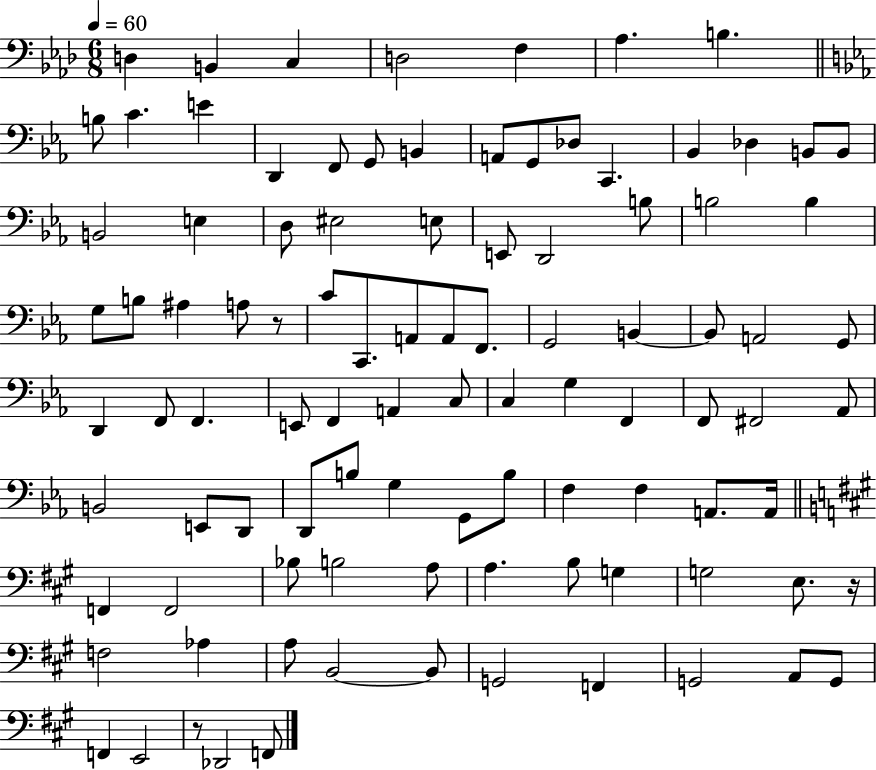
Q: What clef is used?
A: bass